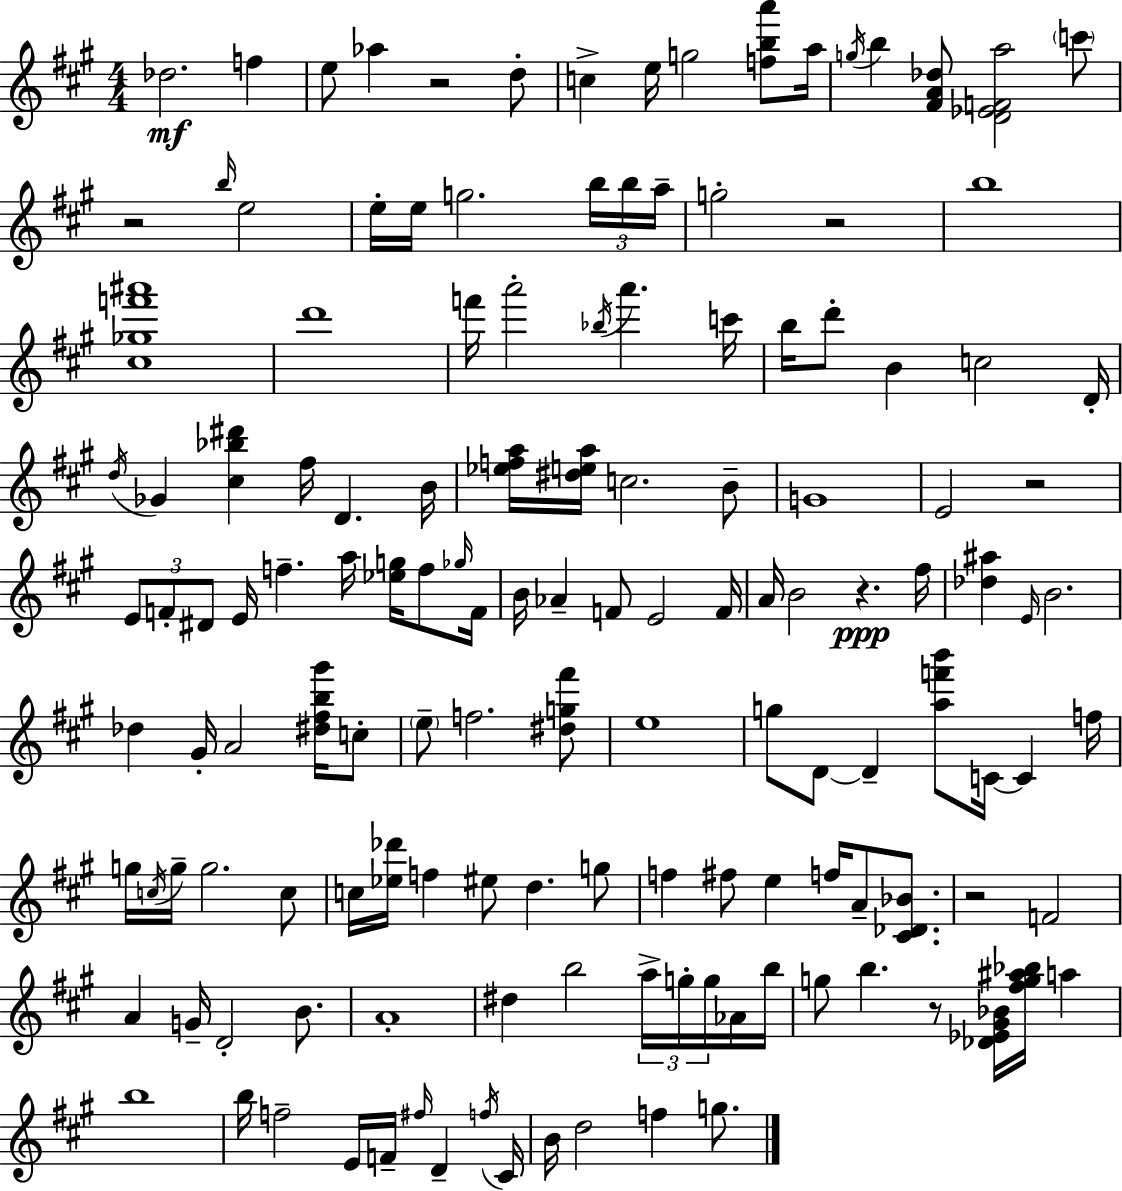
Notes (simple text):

Db5/h. F5/q E5/e Ab5/q R/h D5/e C5/q E5/s G5/h [F5,B5,A6]/e A5/s {G5/s} B5/q [F#4,A4,Db5]/e [D4,Eb4,F4,A5]/h C6/e R/h {B5/s} E5/h E5/s E5/s G5/h. 3(B5/s B5/s A5/s) G5/h R/h B5/w [C#5,Gb5,F6,A#6]/w D6/w F6/s A6/h {Bb5/s} A6/q. C6/s B5/s D6/e B4/q C5/h D4/s {D5/s} Gb4/q [C#5,Bb5,D#6]/q F#5/s D4/q. B4/s [Eb5,F5,A5]/s [D#5,E5,A5]/s C5/h. B4/e G4/w E4/h R/h 3(E4/e F4/e D#4/e) E4/s F5/q. A5/s [Eb5,G5]/s F5/e {Gb5/s} F4/s B4/s Ab4/q F4/e E4/h F4/s A4/s B4/h R/q. F#5/s [Db5,A#5]/q {E4/s} B4/h. Db5/q G#4/s A4/h [D#5,F#5,B5,G#6]/s C5/e E5/e F5/h. [D#5,G5,F#6]/e E5/w G5/e D4/e D4/q [A5,F6,B6]/e C4/s C4/q F5/s G5/s {C5/s} G5/s G5/h. C5/e C5/s [Eb5,Db6]/s F5/q E#5/e D5/q. G5/e F5/q F#5/e E5/q F5/s A4/e [C#4,Db4,Bb4]/e. R/h F4/h A4/q G4/s D4/h B4/e. A4/w D#5/q B5/h 3(A5/s G5/s G5/s) Ab4/s B5/s G5/e B5/q. R/e [Db4,Eb4,G#4,Bb4]/s [F#5,G5,A#5,Bb5]/s A5/q B5/w B5/s F5/h E4/s F4/s {F#5/s} D4/q {F5/s} C#4/s B4/s D5/h F5/q G5/e.